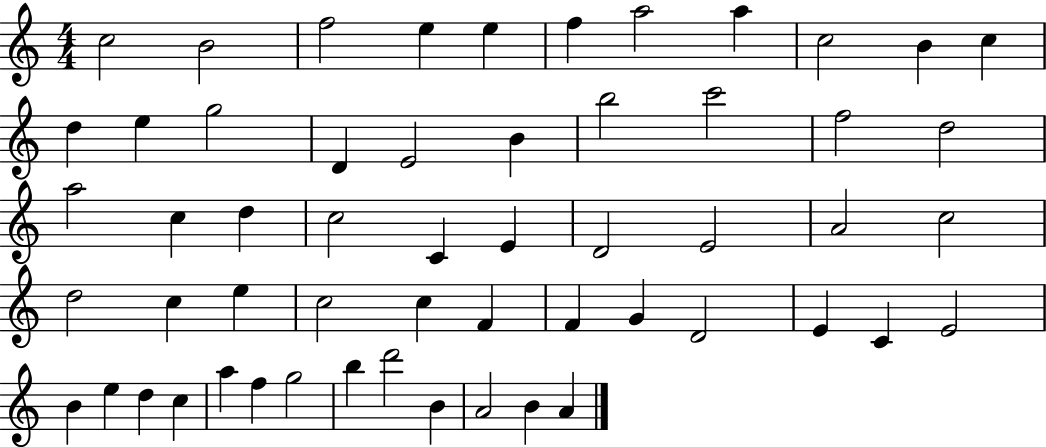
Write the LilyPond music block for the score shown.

{
  \clef treble
  \numericTimeSignature
  \time 4/4
  \key c \major
  c''2 b'2 | f''2 e''4 e''4 | f''4 a''2 a''4 | c''2 b'4 c''4 | \break d''4 e''4 g''2 | d'4 e'2 b'4 | b''2 c'''2 | f''2 d''2 | \break a''2 c''4 d''4 | c''2 c'4 e'4 | d'2 e'2 | a'2 c''2 | \break d''2 c''4 e''4 | c''2 c''4 f'4 | f'4 g'4 d'2 | e'4 c'4 e'2 | \break b'4 e''4 d''4 c''4 | a''4 f''4 g''2 | b''4 d'''2 b'4 | a'2 b'4 a'4 | \break \bar "|."
}